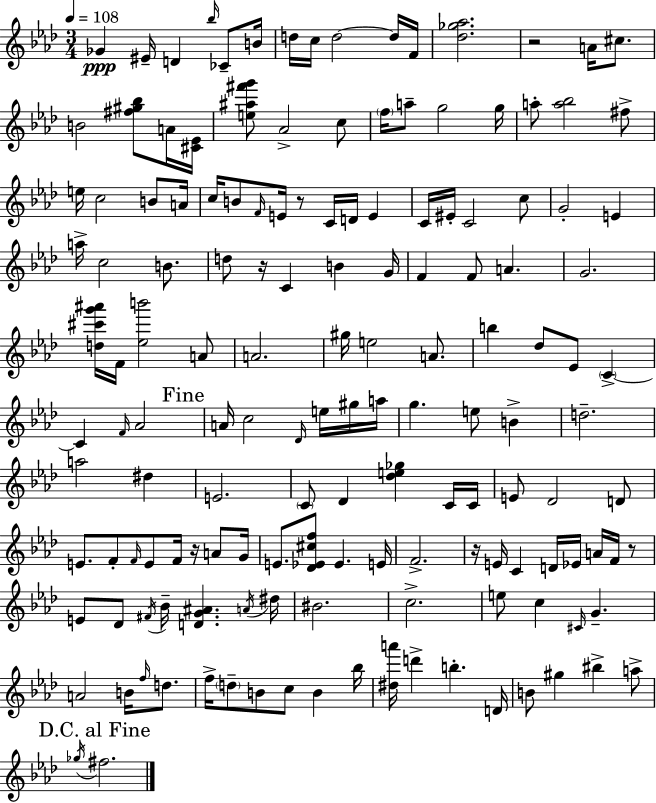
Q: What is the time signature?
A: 3/4